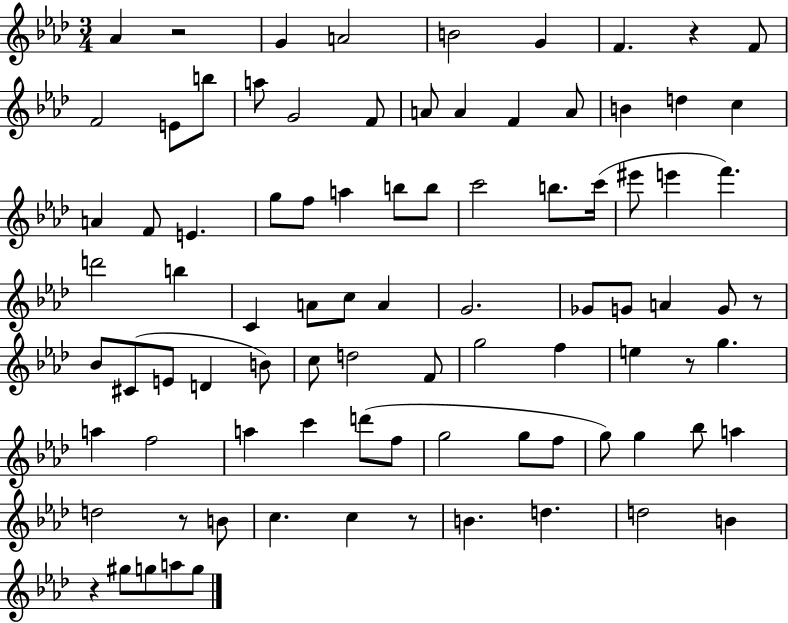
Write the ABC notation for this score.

X:1
T:
M:3/4
L:1/8
K:Ab
A2 z4 | G2 =A4 | =B4 G2 | F3 z2 F |
F4 =E =b | =a G4 F | =A =A2 F2 =A | =B2 =d2 c2 |
=A2 F =E3 | g f =a2 =b =b | c'4 =b3/2 (c'/2 | ^e' =e'2 f'3) |
=d'4 =b2 | C2 =A c =A2 | G6 | _G =G =A2 =G z |
B (^C =E =D2 =B) | c =d4 F | g4 f2 | =e2 z g3 |
=a2 f4 | =a2 c'2 (=d' f | g4 g f | g) g2 b =a2 |
=d4 z =B | c3 c2 z | =B3 =d3 | =d4 =B2 |
z2 ^g =g =a =g |]